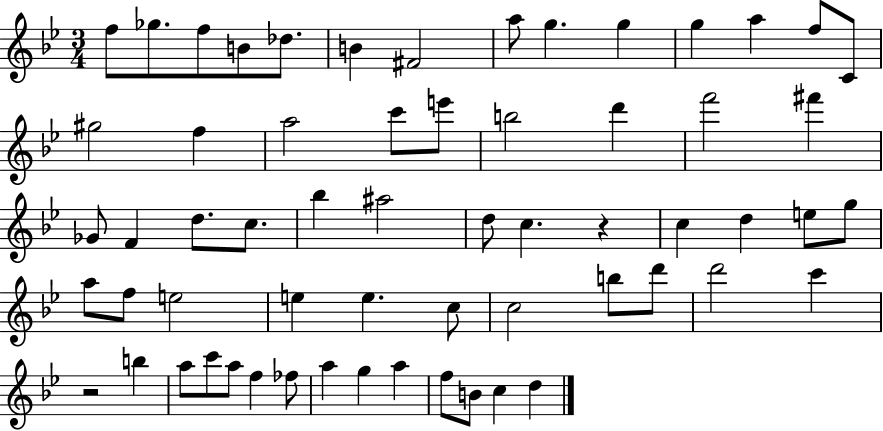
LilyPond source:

{
  \clef treble
  \numericTimeSignature
  \time 3/4
  \key bes \major
  f''8 ges''8. f''8 b'8 des''8. | b'4 fis'2 | a''8 g''4. g''4 | g''4 a''4 f''8 c'8 | \break gis''2 f''4 | a''2 c'''8 e'''8 | b''2 d'''4 | f'''2 fis'''4 | \break ges'8 f'4 d''8. c''8. | bes''4 ais''2 | d''8 c''4. r4 | c''4 d''4 e''8 g''8 | \break a''8 f''8 e''2 | e''4 e''4. c''8 | c''2 b''8 d'''8 | d'''2 c'''4 | \break r2 b''4 | a''8 c'''8 a''8 f''4 fes''8 | a''4 g''4 a''4 | f''8 b'8 c''4 d''4 | \break \bar "|."
}